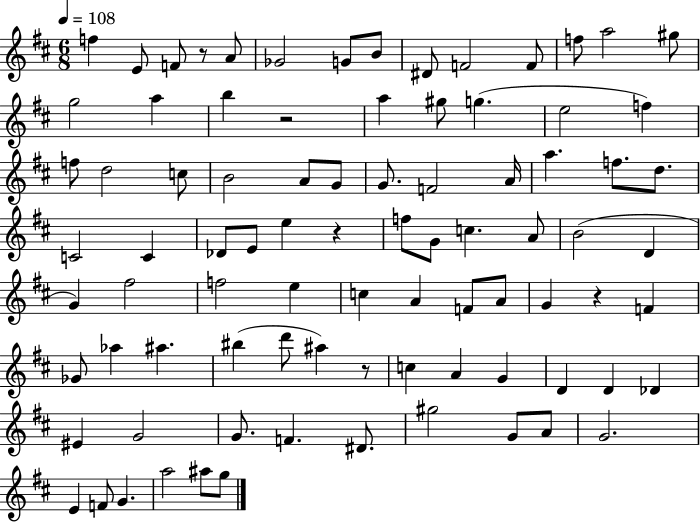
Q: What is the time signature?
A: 6/8